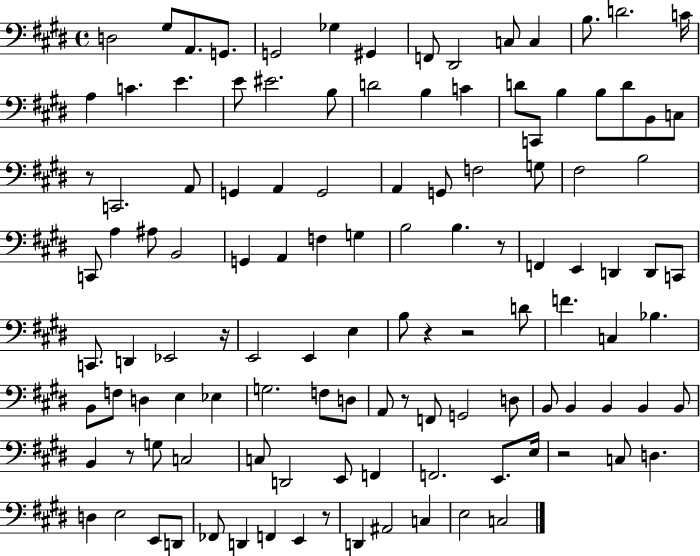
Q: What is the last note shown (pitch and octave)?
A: C3